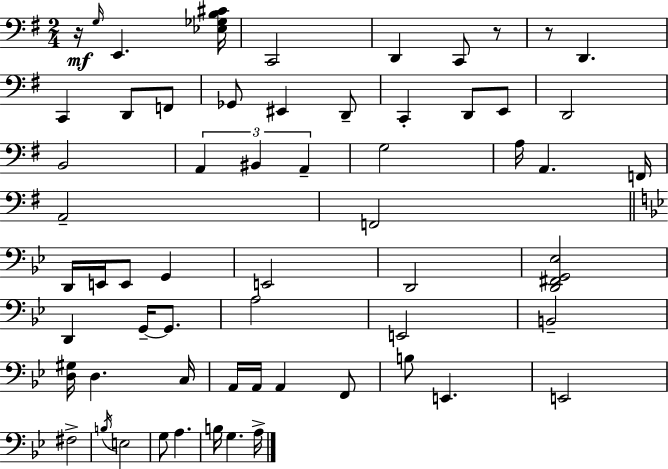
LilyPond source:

{
  \clef bass
  \numericTimeSignature
  \time 2/4
  \key e \minor
  r16\mf \grace { g16 } e,4. <ees ges b cis'>16 | c,2 | d,4 c,8 r8 | r8 d,4. | \break c,4 d,8 f,8 | ges,8 eis,4 d,8-- | c,4-. d,8 e,8 | d,2 | \break b,2 | \tuplet 3/2 { a,4 bis,4 a,4-- } | g2 | a16 a,4. f,16 | \break a,2-- | f,2 | \bar "||" \break \key g \minor d,16 e,16 e,8 g,4 | e,2 | d,2 | <d, fis, g, ees>2 | \break d,4 g,16--~ g,8. | a2 | e,2 | b,2-- | \break <d gis>16 d4. c16 | a,16 a,16 a,4 f,8 | b8 e,4. | e,2 | \break fis2-> | \acciaccatura { b16 } e2 | g8 a4. | b16 g4. a16-> | \break \bar "|."
}